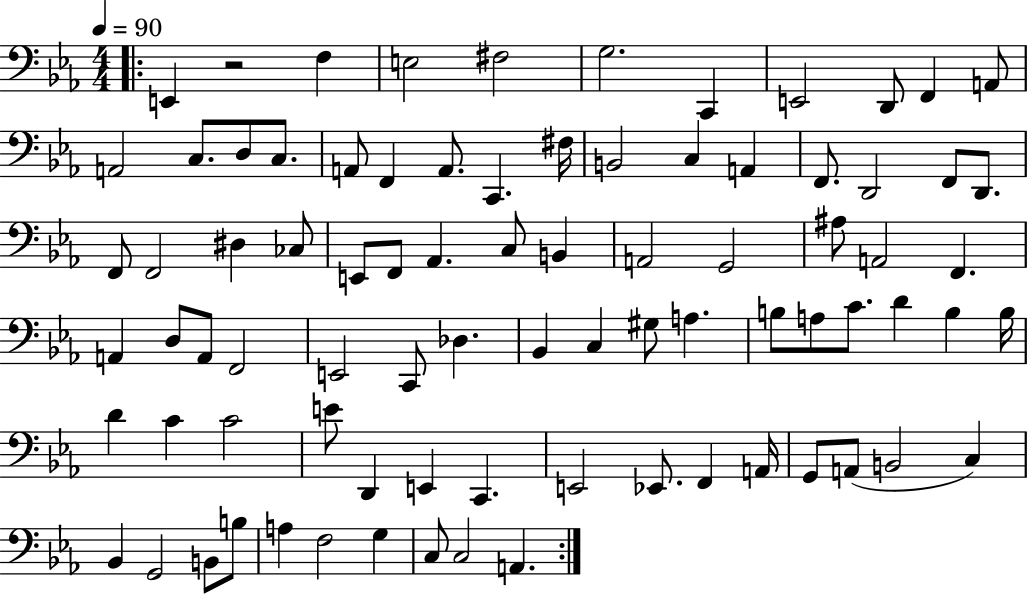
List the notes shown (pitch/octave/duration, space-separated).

E2/q R/h F3/q E3/h F#3/h G3/h. C2/q E2/h D2/e F2/q A2/e A2/h C3/e. D3/e C3/e. A2/e F2/q A2/e. C2/q. F#3/s B2/h C3/q A2/q F2/e. D2/h F2/e D2/e. F2/e F2/h D#3/q Cb3/e E2/e F2/e Ab2/q. C3/e B2/q A2/h G2/h A#3/e A2/h F2/q. A2/q D3/e A2/e F2/h E2/h C2/e Db3/q. Bb2/q C3/q G#3/e A3/q. B3/e A3/e C4/e. D4/q B3/q B3/s D4/q C4/q C4/h E4/e D2/q E2/q C2/q. E2/h Eb2/e. F2/q A2/s G2/e A2/e B2/h C3/q Bb2/q G2/h B2/e B3/e A3/q F3/h G3/q C3/e C3/h A2/q.